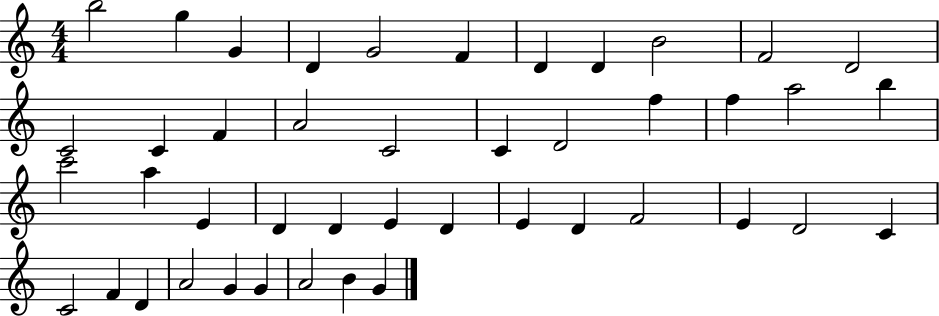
B5/h G5/q G4/q D4/q G4/h F4/q D4/q D4/q B4/h F4/h D4/h C4/h C4/q F4/q A4/h C4/h C4/q D4/h F5/q F5/q A5/h B5/q C6/h A5/q E4/q D4/q D4/q E4/q D4/q E4/q D4/q F4/h E4/q D4/h C4/q C4/h F4/q D4/q A4/h G4/q G4/q A4/h B4/q G4/q